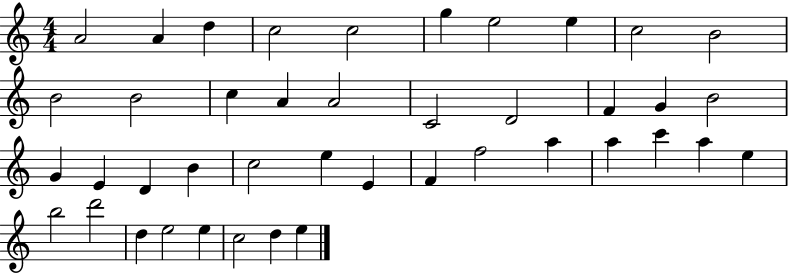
A4/h A4/q D5/q C5/h C5/h G5/q E5/h E5/q C5/h B4/h B4/h B4/h C5/q A4/q A4/h C4/h D4/h F4/q G4/q B4/h G4/q E4/q D4/q B4/q C5/h E5/q E4/q F4/q F5/h A5/q A5/q C6/q A5/q E5/q B5/h D6/h D5/q E5/h E5/q C5/h D5/q E5/q